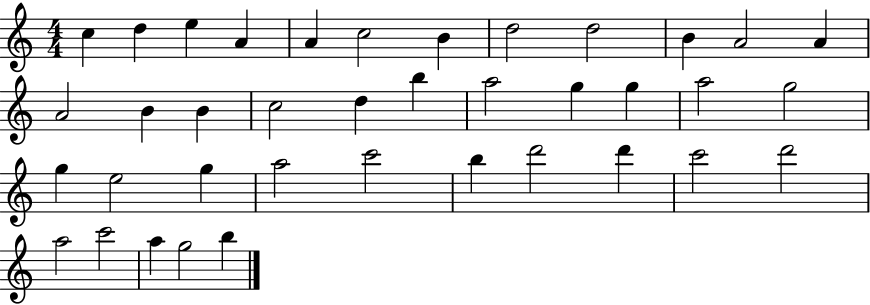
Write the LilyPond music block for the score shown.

{
  \clef treble
  \numericTimeSignature
  \time 4/4
  \key c \major
  c''4 d''4 e''4 a'4 | a'4 c''2 b'4 | d''2 d''2 | b'4 a'2 a'4 | \break a'2 b'4 b'4 | c''2 d''4 b''4 | a''2 g''4 g''4 | a''2 g''2 | \break g''4 e''2 g''4 | a''2 c'''2 | b''4 d'''2 d'''4 | c'''2 d'''2 | \break a''2 c'''2 | a''4 g''2 b''4 | \bar "|."
}